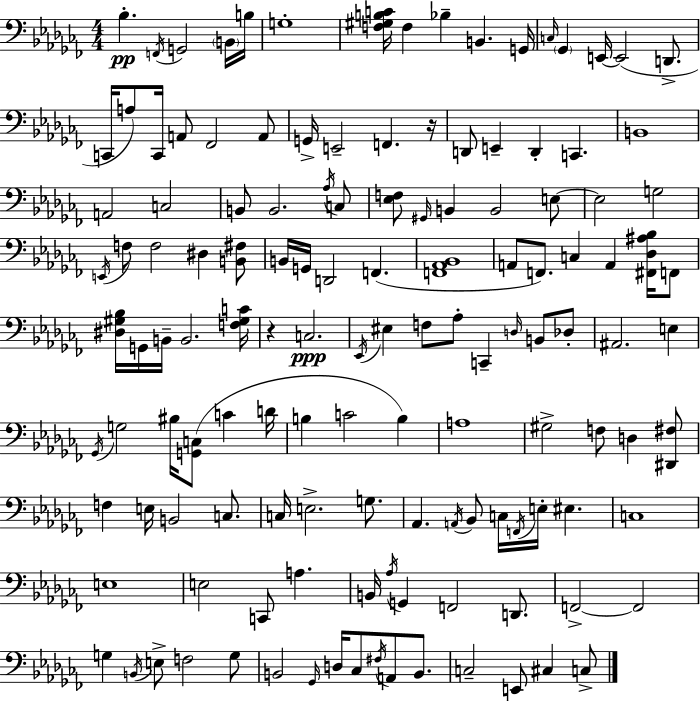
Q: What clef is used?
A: bass